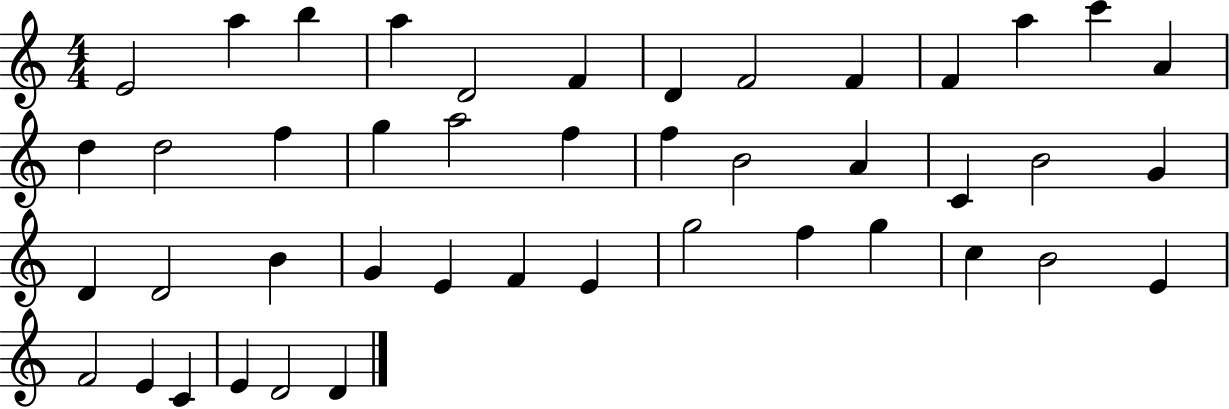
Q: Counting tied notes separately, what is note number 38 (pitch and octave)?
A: E4